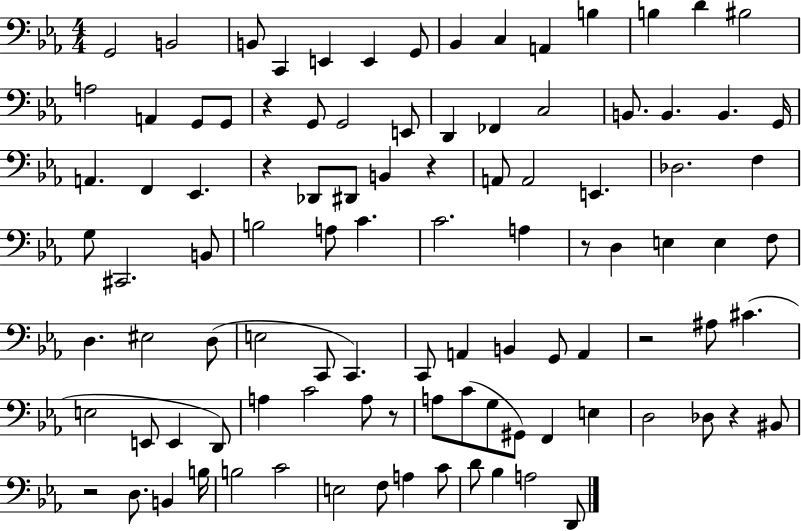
G2/h B2/h B2/e C2/q E2/q E2/q G2/e Bb2/q C3/q A2/q B3/q B3/q D4/q B#3/h A3/h A2/q G2/e G2/e R/q G2/e G2/h E2/e D2/q Fb2/q C3/h B2/e. B2/q. B2/q. G2/s A2/q. F2/q Eb2/q. R/q Db2/e D#2/e B2/q R/q A2/e A2/h E2/q. Db3/h. F3/q G3/e C#2/h. B2/e B3/h A3/e C4/q. C4/h. A3/q R/e D3/q E3/q E3/q F3/e D3/q. E#3/h D3/e E3/h C2/e C2/q. C2/e A2/q B2/q G2/e A2/q R/h A#3/e C#4/q. E3/h E2/e E2/q D2/e A3/q C4/h A3/e R/e A3/e C4/e G3/e G#2/e F2/q E3/q D3/h Db3/e R/q B#2/e R/h D3/e. B2/q B3/s B3/h C4/h E3/h F3/e A3/q C4/e D4/e Bb3/q A3/h D2/e